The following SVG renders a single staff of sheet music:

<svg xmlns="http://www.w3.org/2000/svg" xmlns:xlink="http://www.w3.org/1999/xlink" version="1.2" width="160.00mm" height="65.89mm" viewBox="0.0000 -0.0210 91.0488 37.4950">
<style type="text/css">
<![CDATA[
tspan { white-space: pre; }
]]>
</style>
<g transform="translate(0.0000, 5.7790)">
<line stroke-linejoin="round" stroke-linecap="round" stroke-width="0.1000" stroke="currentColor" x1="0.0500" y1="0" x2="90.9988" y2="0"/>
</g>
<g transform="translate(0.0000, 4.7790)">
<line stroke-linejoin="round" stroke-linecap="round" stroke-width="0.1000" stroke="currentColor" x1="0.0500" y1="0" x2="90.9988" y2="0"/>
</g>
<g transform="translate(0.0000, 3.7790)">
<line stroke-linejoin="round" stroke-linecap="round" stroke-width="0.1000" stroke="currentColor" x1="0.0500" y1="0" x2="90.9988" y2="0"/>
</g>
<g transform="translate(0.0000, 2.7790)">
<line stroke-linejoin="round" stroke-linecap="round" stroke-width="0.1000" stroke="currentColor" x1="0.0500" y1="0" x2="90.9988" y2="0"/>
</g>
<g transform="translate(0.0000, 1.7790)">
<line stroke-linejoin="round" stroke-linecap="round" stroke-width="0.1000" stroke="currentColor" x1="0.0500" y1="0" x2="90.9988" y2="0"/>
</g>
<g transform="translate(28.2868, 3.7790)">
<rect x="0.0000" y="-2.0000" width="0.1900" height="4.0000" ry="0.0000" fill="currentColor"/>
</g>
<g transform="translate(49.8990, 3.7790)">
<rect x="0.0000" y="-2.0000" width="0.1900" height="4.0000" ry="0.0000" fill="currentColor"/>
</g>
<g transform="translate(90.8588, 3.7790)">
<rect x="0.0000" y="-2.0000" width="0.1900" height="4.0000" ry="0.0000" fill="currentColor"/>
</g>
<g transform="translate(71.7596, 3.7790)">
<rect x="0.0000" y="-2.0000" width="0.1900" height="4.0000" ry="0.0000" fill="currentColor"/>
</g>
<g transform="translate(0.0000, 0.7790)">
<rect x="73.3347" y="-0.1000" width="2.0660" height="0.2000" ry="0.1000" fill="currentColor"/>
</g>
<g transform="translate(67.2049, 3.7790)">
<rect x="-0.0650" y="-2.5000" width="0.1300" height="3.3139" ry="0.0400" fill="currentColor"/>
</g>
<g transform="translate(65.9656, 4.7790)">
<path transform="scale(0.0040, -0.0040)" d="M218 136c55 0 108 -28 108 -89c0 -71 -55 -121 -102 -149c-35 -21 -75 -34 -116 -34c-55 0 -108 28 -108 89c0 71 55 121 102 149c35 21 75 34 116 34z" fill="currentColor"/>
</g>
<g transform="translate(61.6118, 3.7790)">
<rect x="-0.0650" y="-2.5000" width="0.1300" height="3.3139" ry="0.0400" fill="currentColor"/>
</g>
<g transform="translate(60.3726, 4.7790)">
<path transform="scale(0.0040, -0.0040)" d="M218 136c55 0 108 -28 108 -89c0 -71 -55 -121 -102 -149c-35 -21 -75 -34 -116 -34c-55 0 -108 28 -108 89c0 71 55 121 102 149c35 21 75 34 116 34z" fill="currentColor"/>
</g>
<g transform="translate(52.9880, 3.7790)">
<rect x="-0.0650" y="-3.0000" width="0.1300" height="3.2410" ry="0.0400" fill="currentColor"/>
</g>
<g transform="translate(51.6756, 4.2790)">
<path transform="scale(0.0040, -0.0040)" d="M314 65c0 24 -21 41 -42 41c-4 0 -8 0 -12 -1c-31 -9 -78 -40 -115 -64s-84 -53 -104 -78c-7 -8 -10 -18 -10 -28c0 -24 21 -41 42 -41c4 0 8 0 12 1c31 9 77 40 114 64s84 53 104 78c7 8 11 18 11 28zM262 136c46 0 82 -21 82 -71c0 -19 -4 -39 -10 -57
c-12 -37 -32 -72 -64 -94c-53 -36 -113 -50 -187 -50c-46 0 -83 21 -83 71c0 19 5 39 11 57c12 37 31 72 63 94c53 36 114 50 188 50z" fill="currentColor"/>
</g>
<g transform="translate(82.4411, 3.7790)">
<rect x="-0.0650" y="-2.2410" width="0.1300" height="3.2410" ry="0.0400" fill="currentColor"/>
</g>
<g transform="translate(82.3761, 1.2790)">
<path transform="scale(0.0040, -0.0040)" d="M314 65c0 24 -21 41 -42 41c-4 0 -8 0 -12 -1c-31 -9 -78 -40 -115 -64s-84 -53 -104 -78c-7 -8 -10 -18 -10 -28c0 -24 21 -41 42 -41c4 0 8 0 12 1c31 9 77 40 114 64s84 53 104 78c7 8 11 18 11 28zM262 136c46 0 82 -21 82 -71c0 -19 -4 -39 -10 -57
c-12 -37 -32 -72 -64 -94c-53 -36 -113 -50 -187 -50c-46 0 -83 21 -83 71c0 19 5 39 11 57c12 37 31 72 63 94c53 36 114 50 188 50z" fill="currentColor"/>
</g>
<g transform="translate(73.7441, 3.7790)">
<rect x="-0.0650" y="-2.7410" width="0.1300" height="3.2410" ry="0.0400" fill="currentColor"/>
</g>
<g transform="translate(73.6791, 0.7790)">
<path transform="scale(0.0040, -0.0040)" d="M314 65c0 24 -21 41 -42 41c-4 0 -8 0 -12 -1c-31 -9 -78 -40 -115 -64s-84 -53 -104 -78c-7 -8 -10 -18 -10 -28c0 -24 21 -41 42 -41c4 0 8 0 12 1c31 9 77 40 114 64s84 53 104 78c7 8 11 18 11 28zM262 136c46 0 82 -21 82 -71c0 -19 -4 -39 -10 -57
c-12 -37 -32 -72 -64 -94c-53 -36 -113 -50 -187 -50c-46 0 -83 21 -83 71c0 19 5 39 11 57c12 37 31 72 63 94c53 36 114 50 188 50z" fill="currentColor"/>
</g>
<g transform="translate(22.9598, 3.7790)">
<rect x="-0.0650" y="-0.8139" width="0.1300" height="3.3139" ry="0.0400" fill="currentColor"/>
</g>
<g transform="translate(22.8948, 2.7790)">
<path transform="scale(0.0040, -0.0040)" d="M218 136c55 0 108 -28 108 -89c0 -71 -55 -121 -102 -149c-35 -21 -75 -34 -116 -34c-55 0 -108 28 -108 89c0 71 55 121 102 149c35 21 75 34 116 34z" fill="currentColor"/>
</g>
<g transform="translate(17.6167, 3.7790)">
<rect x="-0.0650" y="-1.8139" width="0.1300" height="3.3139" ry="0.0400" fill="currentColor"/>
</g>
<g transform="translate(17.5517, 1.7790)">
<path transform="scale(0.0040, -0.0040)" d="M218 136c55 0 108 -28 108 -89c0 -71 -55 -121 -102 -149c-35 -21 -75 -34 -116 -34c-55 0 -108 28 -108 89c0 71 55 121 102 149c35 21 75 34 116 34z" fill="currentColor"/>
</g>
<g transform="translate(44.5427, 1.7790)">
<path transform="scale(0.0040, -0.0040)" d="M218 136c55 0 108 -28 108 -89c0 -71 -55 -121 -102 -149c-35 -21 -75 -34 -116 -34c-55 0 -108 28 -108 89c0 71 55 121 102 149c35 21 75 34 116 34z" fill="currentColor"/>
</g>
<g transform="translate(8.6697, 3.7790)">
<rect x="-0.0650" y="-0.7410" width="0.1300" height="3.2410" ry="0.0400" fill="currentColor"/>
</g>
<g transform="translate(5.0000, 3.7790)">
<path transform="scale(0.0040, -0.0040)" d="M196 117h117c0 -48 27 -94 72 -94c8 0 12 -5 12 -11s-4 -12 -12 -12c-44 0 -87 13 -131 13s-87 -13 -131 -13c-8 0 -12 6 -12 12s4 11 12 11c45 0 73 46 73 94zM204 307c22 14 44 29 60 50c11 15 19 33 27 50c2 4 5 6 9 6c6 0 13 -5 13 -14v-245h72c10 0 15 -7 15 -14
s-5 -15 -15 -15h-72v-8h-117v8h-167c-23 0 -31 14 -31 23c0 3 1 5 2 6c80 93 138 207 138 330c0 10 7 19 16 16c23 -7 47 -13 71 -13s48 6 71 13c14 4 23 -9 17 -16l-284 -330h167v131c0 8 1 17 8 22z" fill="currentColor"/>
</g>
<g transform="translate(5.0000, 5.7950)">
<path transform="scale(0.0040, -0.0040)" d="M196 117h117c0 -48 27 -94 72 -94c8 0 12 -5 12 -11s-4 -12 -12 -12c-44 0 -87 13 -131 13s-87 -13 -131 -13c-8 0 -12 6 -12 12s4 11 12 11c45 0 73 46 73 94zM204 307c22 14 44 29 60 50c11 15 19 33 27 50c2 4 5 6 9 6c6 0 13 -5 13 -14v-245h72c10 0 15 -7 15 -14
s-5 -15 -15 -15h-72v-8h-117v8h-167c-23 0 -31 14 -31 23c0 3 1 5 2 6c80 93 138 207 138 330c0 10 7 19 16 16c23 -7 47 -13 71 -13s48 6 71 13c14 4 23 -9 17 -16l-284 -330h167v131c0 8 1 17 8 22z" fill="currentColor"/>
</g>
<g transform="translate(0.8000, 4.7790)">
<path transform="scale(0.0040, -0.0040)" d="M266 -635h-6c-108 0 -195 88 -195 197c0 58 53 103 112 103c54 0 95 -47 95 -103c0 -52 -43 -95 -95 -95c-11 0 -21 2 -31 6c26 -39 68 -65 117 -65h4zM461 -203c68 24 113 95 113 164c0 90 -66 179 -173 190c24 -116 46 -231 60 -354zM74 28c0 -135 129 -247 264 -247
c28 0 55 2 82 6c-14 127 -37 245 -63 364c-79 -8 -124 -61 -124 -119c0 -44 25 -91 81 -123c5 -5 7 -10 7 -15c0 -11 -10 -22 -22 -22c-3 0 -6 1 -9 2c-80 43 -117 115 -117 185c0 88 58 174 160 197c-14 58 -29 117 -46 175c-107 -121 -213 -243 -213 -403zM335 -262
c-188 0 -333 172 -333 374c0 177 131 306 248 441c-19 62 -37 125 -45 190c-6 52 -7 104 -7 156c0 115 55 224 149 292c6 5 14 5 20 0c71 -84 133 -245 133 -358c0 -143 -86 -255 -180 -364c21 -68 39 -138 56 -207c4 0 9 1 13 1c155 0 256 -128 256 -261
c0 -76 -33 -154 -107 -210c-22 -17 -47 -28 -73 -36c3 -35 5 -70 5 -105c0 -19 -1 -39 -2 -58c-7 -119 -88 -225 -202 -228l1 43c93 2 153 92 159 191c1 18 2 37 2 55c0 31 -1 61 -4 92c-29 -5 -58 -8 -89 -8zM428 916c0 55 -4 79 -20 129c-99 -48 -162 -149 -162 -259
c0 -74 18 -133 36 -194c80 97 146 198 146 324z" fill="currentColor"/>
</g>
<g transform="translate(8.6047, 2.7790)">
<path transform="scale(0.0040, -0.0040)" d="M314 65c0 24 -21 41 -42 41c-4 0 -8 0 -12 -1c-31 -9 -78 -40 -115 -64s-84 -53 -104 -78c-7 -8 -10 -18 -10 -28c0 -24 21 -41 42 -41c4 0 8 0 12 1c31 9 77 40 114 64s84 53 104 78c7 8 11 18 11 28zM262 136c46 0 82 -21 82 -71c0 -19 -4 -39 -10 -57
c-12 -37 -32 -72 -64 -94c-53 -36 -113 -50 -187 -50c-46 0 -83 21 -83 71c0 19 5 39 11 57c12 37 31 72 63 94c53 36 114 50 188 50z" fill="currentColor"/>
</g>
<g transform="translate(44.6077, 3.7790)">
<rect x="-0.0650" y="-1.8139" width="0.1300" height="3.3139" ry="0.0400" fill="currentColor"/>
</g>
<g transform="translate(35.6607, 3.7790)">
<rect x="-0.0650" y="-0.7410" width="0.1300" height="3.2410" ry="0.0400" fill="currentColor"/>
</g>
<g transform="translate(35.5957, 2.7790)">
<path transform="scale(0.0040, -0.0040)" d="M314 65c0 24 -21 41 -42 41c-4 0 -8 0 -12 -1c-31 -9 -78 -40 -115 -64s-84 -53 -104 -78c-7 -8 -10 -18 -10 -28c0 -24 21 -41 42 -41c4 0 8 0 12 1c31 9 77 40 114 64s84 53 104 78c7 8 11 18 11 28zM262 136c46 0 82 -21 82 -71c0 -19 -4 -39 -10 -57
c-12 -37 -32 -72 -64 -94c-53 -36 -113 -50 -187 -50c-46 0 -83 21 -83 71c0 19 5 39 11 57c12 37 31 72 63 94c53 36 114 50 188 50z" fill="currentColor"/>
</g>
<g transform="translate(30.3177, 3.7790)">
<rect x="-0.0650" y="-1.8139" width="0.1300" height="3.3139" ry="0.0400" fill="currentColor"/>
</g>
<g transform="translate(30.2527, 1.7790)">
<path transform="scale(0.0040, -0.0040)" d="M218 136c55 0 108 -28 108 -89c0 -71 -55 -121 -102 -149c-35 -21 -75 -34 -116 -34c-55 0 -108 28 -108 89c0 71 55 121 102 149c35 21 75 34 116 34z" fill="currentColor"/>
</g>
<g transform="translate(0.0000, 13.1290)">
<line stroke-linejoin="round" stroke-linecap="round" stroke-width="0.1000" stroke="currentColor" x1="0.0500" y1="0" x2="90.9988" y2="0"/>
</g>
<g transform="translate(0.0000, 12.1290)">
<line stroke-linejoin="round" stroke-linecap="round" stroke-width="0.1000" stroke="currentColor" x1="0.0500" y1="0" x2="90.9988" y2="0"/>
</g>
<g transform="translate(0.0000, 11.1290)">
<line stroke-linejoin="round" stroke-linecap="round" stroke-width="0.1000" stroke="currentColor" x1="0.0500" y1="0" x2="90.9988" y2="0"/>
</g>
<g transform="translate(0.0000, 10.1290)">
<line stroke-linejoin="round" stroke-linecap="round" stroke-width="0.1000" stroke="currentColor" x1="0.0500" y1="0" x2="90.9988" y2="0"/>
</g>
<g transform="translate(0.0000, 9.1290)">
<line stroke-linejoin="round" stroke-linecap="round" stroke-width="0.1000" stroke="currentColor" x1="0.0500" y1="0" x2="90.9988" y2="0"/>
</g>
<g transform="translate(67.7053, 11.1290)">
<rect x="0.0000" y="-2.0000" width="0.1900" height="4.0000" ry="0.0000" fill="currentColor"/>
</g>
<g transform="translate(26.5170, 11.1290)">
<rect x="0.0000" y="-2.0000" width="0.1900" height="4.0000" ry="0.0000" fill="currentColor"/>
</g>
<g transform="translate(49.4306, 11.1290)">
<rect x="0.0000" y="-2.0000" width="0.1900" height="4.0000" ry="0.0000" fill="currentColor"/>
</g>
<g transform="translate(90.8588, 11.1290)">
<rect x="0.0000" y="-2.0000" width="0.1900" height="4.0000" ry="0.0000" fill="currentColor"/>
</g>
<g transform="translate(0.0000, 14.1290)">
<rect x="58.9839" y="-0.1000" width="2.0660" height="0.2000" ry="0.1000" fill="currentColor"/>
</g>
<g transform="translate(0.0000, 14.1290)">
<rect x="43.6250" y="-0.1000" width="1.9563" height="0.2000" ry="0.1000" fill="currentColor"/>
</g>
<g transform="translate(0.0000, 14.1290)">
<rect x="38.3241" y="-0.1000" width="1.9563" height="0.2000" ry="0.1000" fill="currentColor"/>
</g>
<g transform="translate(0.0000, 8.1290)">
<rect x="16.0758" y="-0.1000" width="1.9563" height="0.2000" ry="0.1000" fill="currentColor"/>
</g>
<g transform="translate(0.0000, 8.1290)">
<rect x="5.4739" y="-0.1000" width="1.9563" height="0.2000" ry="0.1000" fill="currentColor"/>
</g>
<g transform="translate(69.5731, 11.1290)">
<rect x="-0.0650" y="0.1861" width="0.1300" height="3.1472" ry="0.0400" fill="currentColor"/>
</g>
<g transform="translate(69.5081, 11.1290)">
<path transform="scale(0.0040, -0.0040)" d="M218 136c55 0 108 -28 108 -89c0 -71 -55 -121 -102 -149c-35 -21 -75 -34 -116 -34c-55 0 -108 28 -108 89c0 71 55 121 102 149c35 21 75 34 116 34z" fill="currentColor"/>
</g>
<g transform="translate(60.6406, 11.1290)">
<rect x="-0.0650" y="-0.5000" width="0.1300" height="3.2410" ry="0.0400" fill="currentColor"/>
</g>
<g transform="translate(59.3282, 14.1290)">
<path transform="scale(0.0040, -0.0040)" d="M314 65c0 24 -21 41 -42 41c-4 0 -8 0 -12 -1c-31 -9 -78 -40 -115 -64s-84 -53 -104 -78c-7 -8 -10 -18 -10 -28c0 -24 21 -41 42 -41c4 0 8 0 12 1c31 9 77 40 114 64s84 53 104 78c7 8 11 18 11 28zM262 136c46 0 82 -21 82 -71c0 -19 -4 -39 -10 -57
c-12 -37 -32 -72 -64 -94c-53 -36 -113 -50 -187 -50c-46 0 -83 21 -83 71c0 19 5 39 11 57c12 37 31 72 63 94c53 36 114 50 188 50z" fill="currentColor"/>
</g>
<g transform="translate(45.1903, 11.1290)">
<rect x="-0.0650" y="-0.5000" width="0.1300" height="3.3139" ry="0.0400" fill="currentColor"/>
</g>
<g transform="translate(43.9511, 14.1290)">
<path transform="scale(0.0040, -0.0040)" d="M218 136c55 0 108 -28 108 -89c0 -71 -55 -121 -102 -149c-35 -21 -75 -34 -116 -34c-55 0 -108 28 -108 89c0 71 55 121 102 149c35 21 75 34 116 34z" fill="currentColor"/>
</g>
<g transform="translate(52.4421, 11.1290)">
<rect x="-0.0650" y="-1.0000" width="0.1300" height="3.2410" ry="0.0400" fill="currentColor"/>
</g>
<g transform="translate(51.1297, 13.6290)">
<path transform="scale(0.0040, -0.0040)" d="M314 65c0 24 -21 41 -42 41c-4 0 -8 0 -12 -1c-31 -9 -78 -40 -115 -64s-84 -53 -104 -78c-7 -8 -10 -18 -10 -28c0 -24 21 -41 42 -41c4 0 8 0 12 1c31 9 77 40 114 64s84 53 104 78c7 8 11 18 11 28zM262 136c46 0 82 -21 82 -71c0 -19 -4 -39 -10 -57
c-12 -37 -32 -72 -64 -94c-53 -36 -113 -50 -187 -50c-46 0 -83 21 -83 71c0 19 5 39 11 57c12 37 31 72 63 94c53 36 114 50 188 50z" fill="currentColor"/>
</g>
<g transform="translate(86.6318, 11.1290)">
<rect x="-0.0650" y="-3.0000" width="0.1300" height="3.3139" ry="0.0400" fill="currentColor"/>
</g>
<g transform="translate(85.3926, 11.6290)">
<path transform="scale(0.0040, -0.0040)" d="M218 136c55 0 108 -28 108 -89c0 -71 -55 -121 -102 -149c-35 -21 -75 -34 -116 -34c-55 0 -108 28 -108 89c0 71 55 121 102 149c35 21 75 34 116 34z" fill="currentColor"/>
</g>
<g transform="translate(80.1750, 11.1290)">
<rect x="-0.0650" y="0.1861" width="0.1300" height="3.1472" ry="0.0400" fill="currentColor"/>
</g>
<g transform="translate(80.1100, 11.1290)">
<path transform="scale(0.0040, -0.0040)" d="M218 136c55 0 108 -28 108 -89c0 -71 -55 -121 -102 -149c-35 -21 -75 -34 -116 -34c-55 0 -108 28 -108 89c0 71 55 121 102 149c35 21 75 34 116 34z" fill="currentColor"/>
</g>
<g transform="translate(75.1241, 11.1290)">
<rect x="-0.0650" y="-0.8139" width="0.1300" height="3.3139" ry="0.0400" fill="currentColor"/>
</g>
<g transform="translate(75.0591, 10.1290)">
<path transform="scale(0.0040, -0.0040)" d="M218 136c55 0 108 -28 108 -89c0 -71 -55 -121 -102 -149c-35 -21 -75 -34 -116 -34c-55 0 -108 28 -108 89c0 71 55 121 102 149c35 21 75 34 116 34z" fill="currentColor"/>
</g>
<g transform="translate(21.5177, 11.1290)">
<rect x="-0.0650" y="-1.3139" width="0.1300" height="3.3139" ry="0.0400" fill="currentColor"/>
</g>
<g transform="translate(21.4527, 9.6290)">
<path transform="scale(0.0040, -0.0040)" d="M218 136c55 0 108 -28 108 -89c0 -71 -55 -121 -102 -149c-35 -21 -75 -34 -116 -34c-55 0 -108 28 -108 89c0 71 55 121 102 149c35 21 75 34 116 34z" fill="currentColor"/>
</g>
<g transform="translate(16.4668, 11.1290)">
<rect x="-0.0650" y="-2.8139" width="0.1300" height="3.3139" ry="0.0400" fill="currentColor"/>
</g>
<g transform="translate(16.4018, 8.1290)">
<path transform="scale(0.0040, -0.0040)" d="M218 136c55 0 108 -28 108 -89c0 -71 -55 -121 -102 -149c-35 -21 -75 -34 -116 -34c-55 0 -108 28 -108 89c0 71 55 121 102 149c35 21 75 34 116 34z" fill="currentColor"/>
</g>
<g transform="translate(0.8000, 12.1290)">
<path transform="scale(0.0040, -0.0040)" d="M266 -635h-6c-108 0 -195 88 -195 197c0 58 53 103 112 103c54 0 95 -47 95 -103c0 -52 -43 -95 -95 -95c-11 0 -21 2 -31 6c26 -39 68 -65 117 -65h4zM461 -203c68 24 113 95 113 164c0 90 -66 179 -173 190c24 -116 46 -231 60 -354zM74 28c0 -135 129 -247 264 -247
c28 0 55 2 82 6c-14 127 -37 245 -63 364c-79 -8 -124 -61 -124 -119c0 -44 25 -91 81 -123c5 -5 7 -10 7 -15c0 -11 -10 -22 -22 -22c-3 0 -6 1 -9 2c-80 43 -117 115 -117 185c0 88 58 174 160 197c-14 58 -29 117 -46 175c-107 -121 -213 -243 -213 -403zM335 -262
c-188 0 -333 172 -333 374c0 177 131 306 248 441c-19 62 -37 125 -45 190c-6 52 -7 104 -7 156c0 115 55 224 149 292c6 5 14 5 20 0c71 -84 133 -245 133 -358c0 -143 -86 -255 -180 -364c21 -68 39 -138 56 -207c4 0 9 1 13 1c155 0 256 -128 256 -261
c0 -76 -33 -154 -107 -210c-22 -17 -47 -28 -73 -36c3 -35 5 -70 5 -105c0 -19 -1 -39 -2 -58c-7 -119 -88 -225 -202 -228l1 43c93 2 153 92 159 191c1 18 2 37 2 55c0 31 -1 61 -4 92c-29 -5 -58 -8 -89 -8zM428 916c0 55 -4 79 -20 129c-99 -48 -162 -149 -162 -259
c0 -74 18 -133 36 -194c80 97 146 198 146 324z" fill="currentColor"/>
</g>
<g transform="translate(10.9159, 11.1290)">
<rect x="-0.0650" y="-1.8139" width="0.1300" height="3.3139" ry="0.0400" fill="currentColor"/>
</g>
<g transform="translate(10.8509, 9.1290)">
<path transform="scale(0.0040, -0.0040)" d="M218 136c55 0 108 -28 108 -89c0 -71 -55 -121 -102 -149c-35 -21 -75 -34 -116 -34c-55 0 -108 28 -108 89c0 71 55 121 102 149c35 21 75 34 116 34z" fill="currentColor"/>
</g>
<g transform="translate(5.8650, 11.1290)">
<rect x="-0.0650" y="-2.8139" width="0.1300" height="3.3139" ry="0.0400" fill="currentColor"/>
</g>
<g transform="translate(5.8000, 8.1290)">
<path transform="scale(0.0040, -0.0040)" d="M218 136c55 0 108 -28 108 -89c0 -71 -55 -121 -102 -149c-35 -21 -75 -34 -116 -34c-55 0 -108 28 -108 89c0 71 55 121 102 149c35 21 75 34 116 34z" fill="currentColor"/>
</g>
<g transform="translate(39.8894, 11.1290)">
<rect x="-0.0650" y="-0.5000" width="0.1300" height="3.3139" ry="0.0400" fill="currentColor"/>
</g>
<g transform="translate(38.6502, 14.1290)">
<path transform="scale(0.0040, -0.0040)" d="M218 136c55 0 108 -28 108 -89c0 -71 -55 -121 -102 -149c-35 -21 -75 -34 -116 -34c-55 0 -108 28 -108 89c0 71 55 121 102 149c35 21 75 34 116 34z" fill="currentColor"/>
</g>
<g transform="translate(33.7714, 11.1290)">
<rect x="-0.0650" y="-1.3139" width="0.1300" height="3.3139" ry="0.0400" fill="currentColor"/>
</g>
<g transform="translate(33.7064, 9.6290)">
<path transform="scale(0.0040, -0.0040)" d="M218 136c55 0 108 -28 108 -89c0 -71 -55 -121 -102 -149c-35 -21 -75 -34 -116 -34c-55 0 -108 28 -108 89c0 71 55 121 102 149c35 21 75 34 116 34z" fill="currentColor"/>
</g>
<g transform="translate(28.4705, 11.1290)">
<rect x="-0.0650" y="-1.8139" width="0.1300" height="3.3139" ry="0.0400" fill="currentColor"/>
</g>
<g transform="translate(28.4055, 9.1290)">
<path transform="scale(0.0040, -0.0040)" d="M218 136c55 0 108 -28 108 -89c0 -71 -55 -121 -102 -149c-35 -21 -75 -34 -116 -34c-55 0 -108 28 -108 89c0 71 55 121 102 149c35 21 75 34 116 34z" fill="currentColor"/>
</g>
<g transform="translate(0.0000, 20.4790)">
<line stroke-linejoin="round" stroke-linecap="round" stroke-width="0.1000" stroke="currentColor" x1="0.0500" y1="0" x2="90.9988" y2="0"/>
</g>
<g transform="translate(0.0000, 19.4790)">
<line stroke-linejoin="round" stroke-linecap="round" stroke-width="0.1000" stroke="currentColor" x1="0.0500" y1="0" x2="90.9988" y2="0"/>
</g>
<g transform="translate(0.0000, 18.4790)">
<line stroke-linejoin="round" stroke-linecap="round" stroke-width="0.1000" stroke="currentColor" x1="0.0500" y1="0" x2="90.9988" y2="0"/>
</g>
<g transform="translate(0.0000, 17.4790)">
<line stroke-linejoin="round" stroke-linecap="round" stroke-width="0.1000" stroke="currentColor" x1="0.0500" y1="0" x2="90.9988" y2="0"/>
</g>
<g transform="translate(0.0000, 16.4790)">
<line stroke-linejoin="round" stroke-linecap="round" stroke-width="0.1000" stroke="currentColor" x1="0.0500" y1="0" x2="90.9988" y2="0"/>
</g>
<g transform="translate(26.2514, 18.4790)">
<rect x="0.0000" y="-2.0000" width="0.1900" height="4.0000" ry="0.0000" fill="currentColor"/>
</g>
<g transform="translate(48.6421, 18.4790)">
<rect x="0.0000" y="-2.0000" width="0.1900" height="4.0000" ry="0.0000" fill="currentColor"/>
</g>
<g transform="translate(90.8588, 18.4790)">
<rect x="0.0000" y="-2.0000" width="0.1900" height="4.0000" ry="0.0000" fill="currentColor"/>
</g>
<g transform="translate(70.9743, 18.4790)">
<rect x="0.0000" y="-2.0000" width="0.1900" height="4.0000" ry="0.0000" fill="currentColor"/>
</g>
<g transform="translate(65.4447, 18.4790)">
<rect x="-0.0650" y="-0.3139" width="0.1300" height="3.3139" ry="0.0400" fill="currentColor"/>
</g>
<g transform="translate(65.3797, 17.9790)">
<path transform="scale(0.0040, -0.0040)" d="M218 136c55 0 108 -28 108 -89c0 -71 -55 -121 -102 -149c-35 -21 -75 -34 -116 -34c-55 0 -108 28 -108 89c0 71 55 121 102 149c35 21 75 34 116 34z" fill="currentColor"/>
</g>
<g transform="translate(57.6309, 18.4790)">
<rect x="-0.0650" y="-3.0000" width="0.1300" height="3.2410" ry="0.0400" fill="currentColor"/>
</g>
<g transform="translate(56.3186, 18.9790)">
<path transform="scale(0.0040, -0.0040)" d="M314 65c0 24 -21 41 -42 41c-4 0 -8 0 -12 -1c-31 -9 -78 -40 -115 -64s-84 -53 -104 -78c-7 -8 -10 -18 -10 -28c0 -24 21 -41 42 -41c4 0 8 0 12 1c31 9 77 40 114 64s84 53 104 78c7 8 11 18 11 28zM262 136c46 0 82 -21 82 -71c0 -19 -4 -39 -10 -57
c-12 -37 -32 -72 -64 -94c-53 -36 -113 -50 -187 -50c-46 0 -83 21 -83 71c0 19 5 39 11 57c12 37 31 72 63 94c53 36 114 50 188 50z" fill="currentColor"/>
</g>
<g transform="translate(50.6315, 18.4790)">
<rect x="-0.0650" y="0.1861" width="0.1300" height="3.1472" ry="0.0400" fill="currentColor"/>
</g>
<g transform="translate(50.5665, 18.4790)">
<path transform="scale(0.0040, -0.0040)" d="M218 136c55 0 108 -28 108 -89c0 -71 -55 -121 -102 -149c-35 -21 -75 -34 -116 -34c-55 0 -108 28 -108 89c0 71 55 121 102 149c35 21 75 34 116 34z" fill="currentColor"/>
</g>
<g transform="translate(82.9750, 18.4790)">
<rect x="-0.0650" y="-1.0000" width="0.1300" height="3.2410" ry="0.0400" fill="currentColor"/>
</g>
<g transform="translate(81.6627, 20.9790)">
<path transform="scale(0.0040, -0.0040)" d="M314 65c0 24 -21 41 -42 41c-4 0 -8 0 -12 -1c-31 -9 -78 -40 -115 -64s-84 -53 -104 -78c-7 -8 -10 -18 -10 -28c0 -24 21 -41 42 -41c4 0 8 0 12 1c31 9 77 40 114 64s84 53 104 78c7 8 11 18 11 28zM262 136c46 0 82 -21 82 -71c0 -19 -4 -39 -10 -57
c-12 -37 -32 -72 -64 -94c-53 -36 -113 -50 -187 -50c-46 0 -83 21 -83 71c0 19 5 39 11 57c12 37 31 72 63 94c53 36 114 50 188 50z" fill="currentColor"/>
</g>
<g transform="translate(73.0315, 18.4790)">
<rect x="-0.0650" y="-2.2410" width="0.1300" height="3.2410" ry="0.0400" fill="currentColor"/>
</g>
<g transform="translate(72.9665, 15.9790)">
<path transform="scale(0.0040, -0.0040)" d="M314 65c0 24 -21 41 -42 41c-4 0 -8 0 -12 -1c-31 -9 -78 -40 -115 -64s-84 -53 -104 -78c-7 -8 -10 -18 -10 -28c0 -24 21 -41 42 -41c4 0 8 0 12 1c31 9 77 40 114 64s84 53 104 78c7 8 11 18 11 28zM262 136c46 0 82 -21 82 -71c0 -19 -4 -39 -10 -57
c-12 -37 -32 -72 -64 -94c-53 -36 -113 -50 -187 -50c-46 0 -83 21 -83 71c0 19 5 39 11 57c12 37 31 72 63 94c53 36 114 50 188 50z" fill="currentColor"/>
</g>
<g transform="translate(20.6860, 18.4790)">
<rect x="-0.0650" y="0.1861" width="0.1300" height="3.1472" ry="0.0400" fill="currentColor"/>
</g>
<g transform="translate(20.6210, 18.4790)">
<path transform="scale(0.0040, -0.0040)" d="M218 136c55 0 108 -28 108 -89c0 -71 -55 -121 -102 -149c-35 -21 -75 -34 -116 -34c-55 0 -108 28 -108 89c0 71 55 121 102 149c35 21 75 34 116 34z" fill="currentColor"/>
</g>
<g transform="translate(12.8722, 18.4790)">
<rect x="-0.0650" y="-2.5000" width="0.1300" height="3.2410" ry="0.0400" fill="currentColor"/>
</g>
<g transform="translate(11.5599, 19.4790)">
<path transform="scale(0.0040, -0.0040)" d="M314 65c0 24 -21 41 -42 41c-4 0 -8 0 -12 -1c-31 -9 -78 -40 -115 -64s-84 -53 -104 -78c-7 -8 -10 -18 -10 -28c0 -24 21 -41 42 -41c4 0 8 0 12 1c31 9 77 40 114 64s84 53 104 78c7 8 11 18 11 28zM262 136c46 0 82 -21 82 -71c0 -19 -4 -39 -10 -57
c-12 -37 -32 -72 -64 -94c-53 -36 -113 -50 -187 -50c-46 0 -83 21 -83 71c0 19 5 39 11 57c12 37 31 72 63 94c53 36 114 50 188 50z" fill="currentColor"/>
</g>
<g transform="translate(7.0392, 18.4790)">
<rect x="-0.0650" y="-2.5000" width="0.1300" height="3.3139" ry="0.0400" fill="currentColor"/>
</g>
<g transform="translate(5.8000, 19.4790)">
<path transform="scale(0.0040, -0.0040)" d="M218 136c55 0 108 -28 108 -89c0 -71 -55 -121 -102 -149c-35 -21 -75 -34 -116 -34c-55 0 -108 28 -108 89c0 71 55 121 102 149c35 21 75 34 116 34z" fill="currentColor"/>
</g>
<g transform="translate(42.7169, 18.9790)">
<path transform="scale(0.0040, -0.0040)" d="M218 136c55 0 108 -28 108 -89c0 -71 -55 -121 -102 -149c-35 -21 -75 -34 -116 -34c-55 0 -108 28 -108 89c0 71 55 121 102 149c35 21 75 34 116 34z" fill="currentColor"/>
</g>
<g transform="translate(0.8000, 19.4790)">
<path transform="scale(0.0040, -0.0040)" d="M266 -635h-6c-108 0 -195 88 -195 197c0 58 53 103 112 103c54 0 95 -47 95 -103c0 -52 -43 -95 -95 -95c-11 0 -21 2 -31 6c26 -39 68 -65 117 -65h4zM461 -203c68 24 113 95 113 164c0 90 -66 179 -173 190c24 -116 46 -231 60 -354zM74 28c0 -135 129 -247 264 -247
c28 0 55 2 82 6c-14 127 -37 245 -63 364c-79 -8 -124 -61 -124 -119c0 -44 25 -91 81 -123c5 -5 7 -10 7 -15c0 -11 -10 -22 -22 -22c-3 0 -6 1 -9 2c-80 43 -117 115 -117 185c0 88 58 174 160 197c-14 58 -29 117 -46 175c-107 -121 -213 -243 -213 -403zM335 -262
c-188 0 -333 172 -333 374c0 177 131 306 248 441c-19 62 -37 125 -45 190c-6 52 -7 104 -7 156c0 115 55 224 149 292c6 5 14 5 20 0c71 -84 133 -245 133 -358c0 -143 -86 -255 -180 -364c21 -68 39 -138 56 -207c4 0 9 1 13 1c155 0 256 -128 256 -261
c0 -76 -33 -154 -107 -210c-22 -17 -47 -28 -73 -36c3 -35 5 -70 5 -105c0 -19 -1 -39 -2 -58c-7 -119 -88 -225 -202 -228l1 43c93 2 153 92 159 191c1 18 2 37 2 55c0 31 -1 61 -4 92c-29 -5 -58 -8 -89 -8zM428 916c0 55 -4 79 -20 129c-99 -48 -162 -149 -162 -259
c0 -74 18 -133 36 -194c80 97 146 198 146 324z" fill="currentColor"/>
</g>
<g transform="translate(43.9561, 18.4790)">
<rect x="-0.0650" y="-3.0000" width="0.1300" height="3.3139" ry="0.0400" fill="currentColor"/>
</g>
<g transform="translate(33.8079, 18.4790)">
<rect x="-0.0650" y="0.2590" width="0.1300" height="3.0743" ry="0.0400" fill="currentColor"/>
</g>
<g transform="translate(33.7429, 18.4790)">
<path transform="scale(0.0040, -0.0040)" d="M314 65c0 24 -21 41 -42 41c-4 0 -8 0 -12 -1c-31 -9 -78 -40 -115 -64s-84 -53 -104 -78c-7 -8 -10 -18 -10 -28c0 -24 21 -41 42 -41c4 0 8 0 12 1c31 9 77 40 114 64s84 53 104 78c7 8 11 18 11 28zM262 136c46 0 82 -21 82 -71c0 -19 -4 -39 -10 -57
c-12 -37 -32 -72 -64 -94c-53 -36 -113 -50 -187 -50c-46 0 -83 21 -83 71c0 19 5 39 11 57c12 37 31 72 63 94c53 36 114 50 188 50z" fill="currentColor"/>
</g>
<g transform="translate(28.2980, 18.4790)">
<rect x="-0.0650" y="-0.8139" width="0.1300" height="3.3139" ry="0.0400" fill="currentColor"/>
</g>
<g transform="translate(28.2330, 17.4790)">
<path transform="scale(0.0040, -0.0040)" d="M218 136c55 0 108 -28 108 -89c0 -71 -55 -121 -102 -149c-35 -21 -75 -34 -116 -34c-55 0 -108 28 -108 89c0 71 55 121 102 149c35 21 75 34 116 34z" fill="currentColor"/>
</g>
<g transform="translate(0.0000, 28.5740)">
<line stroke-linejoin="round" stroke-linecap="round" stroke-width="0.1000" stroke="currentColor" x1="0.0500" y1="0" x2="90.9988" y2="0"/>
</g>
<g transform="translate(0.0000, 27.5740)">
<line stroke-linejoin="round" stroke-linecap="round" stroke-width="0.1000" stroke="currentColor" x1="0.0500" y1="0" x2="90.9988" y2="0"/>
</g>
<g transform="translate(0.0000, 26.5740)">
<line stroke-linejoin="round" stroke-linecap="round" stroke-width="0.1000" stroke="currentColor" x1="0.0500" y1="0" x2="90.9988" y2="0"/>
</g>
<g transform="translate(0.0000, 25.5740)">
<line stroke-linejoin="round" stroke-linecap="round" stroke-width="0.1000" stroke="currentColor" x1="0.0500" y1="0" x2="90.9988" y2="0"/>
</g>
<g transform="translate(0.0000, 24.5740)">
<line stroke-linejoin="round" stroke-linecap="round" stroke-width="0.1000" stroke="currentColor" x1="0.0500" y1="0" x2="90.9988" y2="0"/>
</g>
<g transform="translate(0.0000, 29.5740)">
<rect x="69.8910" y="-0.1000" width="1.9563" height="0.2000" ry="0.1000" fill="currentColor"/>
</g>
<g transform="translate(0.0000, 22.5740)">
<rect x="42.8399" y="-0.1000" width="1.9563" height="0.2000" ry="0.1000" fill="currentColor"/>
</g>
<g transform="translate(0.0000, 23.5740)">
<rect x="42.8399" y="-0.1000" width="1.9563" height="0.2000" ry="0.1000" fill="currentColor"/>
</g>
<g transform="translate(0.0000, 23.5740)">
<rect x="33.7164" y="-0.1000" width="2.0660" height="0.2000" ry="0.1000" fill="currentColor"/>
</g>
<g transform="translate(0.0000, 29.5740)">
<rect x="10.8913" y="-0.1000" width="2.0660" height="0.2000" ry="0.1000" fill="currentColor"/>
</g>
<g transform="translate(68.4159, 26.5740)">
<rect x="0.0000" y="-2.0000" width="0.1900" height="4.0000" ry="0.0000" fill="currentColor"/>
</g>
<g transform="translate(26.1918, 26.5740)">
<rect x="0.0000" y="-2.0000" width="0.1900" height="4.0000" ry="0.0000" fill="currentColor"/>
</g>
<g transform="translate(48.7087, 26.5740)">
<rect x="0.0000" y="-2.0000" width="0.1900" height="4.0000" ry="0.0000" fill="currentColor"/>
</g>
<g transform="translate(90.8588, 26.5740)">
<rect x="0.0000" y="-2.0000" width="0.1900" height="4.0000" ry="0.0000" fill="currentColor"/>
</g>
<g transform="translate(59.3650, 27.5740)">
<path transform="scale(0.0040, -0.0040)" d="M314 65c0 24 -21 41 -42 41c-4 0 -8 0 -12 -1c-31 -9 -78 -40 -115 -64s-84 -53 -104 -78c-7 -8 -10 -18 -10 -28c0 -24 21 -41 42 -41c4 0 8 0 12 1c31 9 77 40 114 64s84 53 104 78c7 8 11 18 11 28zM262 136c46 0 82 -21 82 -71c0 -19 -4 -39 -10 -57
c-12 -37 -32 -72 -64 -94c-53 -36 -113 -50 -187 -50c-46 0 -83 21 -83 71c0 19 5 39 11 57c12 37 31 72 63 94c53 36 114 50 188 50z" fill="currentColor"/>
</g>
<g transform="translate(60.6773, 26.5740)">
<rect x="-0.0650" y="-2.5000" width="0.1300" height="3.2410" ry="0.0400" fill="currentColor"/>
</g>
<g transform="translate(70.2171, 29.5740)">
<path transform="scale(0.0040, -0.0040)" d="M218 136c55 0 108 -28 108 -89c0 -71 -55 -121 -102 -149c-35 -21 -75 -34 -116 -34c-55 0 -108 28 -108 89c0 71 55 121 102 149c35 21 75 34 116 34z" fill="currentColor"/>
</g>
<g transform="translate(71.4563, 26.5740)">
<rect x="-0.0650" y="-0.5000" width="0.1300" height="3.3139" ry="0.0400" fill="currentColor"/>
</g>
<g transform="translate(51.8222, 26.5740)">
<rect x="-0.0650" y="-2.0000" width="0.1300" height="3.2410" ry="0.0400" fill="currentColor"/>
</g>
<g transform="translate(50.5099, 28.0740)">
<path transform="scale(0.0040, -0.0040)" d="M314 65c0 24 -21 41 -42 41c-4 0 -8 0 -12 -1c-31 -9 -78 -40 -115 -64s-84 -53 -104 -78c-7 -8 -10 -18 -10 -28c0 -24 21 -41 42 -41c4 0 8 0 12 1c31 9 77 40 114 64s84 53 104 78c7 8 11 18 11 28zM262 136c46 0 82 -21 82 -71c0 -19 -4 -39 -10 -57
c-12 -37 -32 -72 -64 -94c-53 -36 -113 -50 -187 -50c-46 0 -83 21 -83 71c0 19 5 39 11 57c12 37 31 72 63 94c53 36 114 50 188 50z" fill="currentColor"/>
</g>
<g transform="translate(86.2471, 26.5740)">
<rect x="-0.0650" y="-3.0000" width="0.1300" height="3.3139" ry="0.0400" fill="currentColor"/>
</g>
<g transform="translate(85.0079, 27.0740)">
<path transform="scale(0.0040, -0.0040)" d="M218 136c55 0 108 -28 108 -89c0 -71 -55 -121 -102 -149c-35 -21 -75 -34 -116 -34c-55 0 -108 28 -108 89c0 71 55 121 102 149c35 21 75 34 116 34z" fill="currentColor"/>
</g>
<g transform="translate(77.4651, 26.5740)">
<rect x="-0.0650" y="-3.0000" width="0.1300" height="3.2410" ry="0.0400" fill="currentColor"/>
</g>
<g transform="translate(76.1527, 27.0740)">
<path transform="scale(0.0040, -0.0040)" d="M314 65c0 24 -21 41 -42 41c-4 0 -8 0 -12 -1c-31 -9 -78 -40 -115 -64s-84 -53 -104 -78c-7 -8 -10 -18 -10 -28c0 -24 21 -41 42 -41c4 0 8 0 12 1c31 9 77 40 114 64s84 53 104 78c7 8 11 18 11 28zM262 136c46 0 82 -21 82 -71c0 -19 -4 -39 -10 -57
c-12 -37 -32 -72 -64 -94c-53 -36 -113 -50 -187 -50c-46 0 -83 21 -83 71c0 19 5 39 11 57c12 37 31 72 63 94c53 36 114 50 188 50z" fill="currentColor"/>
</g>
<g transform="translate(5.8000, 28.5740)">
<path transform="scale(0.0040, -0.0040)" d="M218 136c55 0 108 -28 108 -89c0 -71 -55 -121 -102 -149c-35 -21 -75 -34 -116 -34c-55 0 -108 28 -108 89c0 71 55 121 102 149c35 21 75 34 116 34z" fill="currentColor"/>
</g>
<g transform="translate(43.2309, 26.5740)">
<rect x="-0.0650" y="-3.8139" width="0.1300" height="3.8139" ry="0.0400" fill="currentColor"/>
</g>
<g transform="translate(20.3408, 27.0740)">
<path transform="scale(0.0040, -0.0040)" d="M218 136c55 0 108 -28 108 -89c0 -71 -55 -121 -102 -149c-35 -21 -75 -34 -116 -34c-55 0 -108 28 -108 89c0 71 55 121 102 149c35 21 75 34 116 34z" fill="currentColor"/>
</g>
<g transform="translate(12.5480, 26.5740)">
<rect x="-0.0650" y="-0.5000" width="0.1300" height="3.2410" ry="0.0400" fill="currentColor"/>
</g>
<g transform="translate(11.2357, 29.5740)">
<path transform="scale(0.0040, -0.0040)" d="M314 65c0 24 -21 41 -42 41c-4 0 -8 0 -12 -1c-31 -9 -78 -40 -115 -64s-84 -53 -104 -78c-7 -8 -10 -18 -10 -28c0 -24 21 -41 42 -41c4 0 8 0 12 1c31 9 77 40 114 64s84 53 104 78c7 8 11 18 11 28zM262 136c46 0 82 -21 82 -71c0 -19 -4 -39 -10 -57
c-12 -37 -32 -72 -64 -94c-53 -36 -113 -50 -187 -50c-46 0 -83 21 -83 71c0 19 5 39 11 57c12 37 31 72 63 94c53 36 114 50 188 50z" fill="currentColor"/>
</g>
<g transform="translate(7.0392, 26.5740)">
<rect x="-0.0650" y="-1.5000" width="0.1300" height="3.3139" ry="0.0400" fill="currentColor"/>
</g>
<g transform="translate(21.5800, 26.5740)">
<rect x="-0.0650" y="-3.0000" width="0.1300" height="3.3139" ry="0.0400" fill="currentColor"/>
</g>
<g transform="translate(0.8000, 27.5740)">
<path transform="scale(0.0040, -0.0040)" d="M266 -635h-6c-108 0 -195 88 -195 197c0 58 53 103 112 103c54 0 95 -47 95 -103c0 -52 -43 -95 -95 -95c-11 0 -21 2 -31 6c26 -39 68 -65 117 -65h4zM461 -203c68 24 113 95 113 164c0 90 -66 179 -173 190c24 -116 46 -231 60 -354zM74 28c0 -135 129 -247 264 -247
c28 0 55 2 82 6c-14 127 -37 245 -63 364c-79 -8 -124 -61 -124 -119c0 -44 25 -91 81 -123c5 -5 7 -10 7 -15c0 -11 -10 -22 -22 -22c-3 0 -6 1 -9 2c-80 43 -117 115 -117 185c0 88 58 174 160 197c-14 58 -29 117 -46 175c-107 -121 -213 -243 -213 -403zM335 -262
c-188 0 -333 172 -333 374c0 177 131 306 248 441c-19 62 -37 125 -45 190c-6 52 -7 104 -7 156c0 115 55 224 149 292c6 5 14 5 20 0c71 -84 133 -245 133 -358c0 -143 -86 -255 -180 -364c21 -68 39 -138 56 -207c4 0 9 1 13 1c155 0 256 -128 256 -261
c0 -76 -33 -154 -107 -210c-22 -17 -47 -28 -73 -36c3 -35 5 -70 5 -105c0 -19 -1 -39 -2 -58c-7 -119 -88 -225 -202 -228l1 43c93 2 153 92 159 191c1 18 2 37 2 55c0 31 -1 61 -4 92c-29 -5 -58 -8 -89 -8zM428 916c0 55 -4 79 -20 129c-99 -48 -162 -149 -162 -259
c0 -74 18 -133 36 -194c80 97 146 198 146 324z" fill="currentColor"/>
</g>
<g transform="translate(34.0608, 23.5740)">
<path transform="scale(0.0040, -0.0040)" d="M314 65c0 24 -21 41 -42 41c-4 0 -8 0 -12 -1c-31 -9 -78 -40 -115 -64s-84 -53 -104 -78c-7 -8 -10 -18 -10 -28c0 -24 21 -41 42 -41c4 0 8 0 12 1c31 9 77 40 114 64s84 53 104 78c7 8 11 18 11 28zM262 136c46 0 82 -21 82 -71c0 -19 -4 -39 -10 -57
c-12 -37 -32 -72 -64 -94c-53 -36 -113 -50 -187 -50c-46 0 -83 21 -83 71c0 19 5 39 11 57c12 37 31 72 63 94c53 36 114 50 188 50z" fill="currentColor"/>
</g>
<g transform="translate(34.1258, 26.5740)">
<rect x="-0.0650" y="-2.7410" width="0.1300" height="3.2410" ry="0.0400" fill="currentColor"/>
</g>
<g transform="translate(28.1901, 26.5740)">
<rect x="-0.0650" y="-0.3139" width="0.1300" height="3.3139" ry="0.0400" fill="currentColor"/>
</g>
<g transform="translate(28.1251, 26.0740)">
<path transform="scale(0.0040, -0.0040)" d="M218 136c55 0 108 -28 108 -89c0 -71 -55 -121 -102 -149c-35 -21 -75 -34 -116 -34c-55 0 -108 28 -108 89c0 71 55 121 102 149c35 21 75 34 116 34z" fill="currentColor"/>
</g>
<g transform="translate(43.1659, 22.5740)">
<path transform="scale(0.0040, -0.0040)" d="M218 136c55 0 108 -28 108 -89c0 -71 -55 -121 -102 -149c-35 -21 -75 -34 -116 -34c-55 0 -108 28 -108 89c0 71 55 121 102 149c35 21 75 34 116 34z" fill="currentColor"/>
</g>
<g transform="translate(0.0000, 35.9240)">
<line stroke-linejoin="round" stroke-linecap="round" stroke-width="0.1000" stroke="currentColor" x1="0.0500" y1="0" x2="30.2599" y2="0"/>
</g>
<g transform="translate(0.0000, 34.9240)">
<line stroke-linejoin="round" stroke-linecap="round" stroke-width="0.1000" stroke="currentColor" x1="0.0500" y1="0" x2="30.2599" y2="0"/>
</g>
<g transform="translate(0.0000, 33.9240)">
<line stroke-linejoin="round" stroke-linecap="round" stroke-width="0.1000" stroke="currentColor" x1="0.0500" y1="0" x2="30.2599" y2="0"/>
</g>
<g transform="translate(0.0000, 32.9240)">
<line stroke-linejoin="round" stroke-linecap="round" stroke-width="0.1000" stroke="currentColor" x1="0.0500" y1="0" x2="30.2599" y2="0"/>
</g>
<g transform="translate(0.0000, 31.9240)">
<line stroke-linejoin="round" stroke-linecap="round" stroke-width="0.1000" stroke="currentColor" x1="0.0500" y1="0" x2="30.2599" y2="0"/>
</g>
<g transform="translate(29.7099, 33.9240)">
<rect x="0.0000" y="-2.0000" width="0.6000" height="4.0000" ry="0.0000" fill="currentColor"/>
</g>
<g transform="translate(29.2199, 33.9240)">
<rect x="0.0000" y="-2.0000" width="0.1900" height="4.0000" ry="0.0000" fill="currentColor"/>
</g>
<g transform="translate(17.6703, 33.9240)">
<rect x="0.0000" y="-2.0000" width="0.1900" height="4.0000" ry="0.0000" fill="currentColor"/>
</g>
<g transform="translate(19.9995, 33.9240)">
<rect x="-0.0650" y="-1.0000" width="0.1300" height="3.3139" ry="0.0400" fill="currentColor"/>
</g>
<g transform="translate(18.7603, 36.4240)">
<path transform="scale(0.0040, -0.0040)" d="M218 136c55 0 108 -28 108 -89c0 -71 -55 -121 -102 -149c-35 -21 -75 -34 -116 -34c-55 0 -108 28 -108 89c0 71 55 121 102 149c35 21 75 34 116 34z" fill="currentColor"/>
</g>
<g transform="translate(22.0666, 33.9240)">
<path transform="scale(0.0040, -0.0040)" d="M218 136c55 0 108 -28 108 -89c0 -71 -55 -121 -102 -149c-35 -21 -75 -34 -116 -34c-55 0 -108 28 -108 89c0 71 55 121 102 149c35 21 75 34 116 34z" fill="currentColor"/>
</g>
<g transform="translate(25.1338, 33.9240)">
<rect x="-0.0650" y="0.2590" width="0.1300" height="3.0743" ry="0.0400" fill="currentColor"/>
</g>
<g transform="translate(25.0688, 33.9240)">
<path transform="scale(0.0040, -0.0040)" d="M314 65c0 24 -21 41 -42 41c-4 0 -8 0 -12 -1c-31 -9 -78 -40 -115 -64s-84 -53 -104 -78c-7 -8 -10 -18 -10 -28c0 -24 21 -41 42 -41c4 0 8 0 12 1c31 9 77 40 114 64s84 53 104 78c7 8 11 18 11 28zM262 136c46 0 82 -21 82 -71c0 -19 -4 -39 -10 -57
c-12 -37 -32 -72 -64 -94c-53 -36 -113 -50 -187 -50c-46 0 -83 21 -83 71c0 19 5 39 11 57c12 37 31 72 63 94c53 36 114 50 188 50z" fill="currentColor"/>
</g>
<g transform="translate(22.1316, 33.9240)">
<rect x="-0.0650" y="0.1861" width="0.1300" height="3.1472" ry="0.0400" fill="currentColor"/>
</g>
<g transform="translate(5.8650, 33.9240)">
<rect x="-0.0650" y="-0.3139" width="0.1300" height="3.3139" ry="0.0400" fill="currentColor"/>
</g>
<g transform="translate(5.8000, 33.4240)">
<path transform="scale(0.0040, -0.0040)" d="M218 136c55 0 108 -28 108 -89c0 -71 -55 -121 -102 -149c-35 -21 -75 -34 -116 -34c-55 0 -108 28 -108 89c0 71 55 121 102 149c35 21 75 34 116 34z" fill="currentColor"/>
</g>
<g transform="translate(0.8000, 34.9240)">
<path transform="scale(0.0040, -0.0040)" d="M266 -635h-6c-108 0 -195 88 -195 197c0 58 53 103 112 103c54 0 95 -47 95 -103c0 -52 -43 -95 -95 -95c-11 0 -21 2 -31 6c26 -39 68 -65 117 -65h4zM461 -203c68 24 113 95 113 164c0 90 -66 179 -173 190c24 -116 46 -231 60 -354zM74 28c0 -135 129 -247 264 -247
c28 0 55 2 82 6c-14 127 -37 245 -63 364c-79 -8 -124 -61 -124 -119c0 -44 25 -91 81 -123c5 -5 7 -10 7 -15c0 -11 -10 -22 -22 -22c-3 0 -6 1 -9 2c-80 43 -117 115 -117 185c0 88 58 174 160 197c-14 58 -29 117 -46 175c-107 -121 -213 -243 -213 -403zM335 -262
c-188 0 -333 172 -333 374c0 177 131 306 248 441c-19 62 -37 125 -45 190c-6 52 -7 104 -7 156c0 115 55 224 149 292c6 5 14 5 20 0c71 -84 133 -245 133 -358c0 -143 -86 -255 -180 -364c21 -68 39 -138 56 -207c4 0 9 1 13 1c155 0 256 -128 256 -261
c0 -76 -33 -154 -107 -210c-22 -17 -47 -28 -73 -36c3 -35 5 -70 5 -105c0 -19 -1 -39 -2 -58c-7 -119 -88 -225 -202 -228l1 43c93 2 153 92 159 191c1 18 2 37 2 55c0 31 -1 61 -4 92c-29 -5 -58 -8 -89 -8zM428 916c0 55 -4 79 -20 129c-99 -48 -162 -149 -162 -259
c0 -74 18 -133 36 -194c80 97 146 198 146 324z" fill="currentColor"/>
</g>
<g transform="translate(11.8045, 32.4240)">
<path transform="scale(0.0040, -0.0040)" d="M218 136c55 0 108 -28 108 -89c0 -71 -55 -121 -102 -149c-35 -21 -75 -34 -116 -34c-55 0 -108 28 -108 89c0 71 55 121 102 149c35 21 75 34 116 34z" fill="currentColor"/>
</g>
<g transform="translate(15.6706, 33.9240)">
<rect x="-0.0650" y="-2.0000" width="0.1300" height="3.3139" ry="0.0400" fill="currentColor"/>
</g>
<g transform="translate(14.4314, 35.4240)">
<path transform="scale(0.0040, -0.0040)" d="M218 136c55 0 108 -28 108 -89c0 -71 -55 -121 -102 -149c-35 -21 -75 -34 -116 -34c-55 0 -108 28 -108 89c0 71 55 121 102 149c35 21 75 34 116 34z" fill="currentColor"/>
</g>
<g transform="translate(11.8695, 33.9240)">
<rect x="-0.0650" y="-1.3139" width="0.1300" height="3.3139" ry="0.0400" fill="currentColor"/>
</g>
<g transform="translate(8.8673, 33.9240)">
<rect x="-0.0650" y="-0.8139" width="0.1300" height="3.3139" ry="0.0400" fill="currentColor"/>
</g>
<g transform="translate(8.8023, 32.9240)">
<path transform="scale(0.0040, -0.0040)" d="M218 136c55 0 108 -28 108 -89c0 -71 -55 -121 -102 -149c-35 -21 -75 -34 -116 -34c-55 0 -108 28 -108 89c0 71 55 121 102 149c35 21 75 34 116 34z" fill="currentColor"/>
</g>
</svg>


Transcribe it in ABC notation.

X:1
T:
M:4/4
L:1/8
K:C
d4 f2 d2 | f2 d4 f2 | A4 G2 G2 | a4 g4 |
a2 f2 a2 e2 | f2 e2 C2 C2 | D4 C4 | B2 d2 B2 A2 |
G2 G4 B2 | d2 B4 A2 | B2 A4 c2 | g4 D4 |
E2 C4 A2 | c2 a4 c'2 | F4 G4 | C2 A4 A2 |
c2 d2 e2 F2 | D2 B2 B4 |]